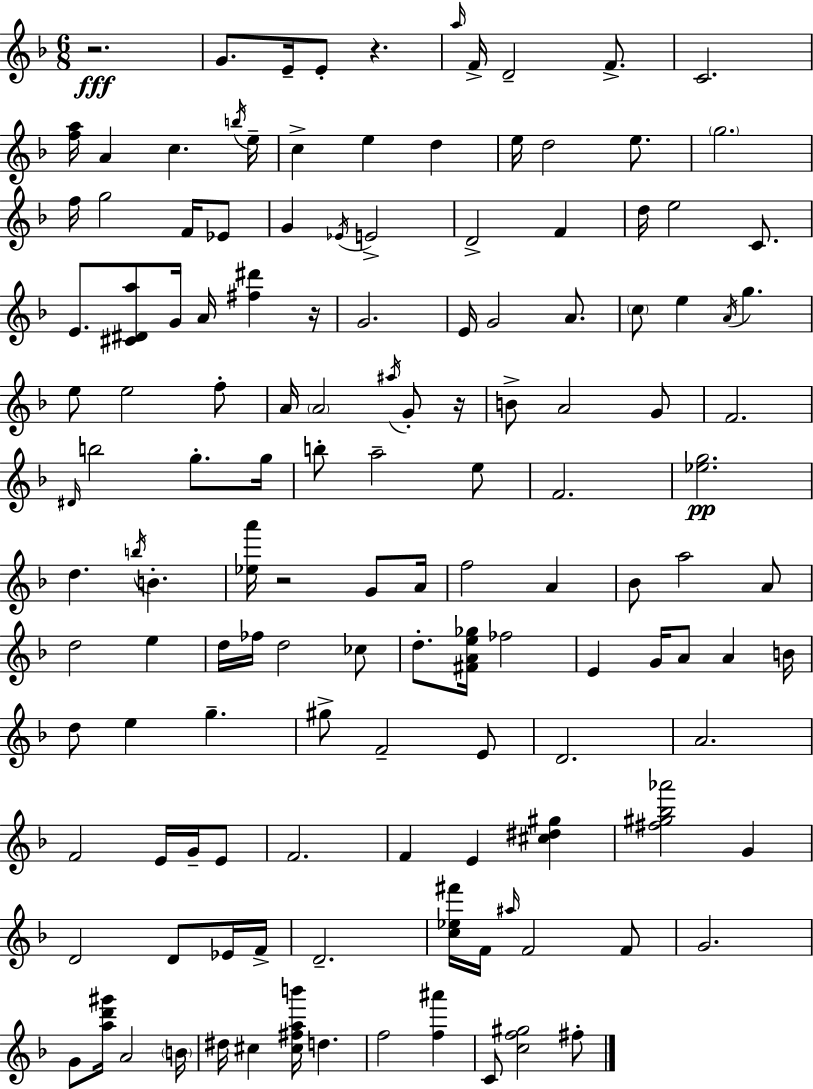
X:1
T:
M:6/8
L:1/8
K:F
!fff!z6 | G3/2 !tenuto!E/2 .E z3 | {a/2} !accent!F/2 !tenuto!D4 !accent!F3/2 | C6 |
[fa]/2 A2 c3 {/=b/2} !tenuto!e/2 | !accent!c2 e2 d2 | e/2 d4 e3/2 | g6 |
f/2 g4 F/2 _E | G2 {/_E/2} !accent!=E4 | !accent!D4 F2 | d/2 e4 C3/2 |
E3/2 [^C^Da] G/2 A/2 [^f^d']2 z/2 | G6 | E/2 G4 A3/2 | c e2 {/A/2} g3 |
e e4 .f | A/2 A4 {/^a/2} .G z/2 | !accent!=B A4 G | F6 |
{^D/2} =b4 .g3/2 g/2 | .=b !tenuto!a4 e | F6 | !pp![_eg]6 |
d3 {/=b/2} .=B3 | [_ea']/2 z4 G A/2 | f4 A2 | B a4 A |
d4 e2 | d/2 _f/2 d4 _c | .d3/2 [^FAe_g]/2 _f4 | E2 G/2 A A2 =B/2 |
d e2 !tenuto!g3 | !accent!^g !tenuto!F4 E | D6 | A6 |
F4 E/2 !tenuto!G/2 E | F6 | F2 E2 [^c^d^g]2 | [^f^gb_a']4 =G2 |
D4 D _E/2 !accent!F/2 | !tenuto!D6 | [c_e^f']/2 =F/2 {^a/2} =F4 =F | G6 |
G [ad'^g']/2 A4 =B/2 | ^d/2 ^c2 [^c^fa=b']/2 =d3 | f4 [f^a']2 | C [cf^g]4 .^f |]